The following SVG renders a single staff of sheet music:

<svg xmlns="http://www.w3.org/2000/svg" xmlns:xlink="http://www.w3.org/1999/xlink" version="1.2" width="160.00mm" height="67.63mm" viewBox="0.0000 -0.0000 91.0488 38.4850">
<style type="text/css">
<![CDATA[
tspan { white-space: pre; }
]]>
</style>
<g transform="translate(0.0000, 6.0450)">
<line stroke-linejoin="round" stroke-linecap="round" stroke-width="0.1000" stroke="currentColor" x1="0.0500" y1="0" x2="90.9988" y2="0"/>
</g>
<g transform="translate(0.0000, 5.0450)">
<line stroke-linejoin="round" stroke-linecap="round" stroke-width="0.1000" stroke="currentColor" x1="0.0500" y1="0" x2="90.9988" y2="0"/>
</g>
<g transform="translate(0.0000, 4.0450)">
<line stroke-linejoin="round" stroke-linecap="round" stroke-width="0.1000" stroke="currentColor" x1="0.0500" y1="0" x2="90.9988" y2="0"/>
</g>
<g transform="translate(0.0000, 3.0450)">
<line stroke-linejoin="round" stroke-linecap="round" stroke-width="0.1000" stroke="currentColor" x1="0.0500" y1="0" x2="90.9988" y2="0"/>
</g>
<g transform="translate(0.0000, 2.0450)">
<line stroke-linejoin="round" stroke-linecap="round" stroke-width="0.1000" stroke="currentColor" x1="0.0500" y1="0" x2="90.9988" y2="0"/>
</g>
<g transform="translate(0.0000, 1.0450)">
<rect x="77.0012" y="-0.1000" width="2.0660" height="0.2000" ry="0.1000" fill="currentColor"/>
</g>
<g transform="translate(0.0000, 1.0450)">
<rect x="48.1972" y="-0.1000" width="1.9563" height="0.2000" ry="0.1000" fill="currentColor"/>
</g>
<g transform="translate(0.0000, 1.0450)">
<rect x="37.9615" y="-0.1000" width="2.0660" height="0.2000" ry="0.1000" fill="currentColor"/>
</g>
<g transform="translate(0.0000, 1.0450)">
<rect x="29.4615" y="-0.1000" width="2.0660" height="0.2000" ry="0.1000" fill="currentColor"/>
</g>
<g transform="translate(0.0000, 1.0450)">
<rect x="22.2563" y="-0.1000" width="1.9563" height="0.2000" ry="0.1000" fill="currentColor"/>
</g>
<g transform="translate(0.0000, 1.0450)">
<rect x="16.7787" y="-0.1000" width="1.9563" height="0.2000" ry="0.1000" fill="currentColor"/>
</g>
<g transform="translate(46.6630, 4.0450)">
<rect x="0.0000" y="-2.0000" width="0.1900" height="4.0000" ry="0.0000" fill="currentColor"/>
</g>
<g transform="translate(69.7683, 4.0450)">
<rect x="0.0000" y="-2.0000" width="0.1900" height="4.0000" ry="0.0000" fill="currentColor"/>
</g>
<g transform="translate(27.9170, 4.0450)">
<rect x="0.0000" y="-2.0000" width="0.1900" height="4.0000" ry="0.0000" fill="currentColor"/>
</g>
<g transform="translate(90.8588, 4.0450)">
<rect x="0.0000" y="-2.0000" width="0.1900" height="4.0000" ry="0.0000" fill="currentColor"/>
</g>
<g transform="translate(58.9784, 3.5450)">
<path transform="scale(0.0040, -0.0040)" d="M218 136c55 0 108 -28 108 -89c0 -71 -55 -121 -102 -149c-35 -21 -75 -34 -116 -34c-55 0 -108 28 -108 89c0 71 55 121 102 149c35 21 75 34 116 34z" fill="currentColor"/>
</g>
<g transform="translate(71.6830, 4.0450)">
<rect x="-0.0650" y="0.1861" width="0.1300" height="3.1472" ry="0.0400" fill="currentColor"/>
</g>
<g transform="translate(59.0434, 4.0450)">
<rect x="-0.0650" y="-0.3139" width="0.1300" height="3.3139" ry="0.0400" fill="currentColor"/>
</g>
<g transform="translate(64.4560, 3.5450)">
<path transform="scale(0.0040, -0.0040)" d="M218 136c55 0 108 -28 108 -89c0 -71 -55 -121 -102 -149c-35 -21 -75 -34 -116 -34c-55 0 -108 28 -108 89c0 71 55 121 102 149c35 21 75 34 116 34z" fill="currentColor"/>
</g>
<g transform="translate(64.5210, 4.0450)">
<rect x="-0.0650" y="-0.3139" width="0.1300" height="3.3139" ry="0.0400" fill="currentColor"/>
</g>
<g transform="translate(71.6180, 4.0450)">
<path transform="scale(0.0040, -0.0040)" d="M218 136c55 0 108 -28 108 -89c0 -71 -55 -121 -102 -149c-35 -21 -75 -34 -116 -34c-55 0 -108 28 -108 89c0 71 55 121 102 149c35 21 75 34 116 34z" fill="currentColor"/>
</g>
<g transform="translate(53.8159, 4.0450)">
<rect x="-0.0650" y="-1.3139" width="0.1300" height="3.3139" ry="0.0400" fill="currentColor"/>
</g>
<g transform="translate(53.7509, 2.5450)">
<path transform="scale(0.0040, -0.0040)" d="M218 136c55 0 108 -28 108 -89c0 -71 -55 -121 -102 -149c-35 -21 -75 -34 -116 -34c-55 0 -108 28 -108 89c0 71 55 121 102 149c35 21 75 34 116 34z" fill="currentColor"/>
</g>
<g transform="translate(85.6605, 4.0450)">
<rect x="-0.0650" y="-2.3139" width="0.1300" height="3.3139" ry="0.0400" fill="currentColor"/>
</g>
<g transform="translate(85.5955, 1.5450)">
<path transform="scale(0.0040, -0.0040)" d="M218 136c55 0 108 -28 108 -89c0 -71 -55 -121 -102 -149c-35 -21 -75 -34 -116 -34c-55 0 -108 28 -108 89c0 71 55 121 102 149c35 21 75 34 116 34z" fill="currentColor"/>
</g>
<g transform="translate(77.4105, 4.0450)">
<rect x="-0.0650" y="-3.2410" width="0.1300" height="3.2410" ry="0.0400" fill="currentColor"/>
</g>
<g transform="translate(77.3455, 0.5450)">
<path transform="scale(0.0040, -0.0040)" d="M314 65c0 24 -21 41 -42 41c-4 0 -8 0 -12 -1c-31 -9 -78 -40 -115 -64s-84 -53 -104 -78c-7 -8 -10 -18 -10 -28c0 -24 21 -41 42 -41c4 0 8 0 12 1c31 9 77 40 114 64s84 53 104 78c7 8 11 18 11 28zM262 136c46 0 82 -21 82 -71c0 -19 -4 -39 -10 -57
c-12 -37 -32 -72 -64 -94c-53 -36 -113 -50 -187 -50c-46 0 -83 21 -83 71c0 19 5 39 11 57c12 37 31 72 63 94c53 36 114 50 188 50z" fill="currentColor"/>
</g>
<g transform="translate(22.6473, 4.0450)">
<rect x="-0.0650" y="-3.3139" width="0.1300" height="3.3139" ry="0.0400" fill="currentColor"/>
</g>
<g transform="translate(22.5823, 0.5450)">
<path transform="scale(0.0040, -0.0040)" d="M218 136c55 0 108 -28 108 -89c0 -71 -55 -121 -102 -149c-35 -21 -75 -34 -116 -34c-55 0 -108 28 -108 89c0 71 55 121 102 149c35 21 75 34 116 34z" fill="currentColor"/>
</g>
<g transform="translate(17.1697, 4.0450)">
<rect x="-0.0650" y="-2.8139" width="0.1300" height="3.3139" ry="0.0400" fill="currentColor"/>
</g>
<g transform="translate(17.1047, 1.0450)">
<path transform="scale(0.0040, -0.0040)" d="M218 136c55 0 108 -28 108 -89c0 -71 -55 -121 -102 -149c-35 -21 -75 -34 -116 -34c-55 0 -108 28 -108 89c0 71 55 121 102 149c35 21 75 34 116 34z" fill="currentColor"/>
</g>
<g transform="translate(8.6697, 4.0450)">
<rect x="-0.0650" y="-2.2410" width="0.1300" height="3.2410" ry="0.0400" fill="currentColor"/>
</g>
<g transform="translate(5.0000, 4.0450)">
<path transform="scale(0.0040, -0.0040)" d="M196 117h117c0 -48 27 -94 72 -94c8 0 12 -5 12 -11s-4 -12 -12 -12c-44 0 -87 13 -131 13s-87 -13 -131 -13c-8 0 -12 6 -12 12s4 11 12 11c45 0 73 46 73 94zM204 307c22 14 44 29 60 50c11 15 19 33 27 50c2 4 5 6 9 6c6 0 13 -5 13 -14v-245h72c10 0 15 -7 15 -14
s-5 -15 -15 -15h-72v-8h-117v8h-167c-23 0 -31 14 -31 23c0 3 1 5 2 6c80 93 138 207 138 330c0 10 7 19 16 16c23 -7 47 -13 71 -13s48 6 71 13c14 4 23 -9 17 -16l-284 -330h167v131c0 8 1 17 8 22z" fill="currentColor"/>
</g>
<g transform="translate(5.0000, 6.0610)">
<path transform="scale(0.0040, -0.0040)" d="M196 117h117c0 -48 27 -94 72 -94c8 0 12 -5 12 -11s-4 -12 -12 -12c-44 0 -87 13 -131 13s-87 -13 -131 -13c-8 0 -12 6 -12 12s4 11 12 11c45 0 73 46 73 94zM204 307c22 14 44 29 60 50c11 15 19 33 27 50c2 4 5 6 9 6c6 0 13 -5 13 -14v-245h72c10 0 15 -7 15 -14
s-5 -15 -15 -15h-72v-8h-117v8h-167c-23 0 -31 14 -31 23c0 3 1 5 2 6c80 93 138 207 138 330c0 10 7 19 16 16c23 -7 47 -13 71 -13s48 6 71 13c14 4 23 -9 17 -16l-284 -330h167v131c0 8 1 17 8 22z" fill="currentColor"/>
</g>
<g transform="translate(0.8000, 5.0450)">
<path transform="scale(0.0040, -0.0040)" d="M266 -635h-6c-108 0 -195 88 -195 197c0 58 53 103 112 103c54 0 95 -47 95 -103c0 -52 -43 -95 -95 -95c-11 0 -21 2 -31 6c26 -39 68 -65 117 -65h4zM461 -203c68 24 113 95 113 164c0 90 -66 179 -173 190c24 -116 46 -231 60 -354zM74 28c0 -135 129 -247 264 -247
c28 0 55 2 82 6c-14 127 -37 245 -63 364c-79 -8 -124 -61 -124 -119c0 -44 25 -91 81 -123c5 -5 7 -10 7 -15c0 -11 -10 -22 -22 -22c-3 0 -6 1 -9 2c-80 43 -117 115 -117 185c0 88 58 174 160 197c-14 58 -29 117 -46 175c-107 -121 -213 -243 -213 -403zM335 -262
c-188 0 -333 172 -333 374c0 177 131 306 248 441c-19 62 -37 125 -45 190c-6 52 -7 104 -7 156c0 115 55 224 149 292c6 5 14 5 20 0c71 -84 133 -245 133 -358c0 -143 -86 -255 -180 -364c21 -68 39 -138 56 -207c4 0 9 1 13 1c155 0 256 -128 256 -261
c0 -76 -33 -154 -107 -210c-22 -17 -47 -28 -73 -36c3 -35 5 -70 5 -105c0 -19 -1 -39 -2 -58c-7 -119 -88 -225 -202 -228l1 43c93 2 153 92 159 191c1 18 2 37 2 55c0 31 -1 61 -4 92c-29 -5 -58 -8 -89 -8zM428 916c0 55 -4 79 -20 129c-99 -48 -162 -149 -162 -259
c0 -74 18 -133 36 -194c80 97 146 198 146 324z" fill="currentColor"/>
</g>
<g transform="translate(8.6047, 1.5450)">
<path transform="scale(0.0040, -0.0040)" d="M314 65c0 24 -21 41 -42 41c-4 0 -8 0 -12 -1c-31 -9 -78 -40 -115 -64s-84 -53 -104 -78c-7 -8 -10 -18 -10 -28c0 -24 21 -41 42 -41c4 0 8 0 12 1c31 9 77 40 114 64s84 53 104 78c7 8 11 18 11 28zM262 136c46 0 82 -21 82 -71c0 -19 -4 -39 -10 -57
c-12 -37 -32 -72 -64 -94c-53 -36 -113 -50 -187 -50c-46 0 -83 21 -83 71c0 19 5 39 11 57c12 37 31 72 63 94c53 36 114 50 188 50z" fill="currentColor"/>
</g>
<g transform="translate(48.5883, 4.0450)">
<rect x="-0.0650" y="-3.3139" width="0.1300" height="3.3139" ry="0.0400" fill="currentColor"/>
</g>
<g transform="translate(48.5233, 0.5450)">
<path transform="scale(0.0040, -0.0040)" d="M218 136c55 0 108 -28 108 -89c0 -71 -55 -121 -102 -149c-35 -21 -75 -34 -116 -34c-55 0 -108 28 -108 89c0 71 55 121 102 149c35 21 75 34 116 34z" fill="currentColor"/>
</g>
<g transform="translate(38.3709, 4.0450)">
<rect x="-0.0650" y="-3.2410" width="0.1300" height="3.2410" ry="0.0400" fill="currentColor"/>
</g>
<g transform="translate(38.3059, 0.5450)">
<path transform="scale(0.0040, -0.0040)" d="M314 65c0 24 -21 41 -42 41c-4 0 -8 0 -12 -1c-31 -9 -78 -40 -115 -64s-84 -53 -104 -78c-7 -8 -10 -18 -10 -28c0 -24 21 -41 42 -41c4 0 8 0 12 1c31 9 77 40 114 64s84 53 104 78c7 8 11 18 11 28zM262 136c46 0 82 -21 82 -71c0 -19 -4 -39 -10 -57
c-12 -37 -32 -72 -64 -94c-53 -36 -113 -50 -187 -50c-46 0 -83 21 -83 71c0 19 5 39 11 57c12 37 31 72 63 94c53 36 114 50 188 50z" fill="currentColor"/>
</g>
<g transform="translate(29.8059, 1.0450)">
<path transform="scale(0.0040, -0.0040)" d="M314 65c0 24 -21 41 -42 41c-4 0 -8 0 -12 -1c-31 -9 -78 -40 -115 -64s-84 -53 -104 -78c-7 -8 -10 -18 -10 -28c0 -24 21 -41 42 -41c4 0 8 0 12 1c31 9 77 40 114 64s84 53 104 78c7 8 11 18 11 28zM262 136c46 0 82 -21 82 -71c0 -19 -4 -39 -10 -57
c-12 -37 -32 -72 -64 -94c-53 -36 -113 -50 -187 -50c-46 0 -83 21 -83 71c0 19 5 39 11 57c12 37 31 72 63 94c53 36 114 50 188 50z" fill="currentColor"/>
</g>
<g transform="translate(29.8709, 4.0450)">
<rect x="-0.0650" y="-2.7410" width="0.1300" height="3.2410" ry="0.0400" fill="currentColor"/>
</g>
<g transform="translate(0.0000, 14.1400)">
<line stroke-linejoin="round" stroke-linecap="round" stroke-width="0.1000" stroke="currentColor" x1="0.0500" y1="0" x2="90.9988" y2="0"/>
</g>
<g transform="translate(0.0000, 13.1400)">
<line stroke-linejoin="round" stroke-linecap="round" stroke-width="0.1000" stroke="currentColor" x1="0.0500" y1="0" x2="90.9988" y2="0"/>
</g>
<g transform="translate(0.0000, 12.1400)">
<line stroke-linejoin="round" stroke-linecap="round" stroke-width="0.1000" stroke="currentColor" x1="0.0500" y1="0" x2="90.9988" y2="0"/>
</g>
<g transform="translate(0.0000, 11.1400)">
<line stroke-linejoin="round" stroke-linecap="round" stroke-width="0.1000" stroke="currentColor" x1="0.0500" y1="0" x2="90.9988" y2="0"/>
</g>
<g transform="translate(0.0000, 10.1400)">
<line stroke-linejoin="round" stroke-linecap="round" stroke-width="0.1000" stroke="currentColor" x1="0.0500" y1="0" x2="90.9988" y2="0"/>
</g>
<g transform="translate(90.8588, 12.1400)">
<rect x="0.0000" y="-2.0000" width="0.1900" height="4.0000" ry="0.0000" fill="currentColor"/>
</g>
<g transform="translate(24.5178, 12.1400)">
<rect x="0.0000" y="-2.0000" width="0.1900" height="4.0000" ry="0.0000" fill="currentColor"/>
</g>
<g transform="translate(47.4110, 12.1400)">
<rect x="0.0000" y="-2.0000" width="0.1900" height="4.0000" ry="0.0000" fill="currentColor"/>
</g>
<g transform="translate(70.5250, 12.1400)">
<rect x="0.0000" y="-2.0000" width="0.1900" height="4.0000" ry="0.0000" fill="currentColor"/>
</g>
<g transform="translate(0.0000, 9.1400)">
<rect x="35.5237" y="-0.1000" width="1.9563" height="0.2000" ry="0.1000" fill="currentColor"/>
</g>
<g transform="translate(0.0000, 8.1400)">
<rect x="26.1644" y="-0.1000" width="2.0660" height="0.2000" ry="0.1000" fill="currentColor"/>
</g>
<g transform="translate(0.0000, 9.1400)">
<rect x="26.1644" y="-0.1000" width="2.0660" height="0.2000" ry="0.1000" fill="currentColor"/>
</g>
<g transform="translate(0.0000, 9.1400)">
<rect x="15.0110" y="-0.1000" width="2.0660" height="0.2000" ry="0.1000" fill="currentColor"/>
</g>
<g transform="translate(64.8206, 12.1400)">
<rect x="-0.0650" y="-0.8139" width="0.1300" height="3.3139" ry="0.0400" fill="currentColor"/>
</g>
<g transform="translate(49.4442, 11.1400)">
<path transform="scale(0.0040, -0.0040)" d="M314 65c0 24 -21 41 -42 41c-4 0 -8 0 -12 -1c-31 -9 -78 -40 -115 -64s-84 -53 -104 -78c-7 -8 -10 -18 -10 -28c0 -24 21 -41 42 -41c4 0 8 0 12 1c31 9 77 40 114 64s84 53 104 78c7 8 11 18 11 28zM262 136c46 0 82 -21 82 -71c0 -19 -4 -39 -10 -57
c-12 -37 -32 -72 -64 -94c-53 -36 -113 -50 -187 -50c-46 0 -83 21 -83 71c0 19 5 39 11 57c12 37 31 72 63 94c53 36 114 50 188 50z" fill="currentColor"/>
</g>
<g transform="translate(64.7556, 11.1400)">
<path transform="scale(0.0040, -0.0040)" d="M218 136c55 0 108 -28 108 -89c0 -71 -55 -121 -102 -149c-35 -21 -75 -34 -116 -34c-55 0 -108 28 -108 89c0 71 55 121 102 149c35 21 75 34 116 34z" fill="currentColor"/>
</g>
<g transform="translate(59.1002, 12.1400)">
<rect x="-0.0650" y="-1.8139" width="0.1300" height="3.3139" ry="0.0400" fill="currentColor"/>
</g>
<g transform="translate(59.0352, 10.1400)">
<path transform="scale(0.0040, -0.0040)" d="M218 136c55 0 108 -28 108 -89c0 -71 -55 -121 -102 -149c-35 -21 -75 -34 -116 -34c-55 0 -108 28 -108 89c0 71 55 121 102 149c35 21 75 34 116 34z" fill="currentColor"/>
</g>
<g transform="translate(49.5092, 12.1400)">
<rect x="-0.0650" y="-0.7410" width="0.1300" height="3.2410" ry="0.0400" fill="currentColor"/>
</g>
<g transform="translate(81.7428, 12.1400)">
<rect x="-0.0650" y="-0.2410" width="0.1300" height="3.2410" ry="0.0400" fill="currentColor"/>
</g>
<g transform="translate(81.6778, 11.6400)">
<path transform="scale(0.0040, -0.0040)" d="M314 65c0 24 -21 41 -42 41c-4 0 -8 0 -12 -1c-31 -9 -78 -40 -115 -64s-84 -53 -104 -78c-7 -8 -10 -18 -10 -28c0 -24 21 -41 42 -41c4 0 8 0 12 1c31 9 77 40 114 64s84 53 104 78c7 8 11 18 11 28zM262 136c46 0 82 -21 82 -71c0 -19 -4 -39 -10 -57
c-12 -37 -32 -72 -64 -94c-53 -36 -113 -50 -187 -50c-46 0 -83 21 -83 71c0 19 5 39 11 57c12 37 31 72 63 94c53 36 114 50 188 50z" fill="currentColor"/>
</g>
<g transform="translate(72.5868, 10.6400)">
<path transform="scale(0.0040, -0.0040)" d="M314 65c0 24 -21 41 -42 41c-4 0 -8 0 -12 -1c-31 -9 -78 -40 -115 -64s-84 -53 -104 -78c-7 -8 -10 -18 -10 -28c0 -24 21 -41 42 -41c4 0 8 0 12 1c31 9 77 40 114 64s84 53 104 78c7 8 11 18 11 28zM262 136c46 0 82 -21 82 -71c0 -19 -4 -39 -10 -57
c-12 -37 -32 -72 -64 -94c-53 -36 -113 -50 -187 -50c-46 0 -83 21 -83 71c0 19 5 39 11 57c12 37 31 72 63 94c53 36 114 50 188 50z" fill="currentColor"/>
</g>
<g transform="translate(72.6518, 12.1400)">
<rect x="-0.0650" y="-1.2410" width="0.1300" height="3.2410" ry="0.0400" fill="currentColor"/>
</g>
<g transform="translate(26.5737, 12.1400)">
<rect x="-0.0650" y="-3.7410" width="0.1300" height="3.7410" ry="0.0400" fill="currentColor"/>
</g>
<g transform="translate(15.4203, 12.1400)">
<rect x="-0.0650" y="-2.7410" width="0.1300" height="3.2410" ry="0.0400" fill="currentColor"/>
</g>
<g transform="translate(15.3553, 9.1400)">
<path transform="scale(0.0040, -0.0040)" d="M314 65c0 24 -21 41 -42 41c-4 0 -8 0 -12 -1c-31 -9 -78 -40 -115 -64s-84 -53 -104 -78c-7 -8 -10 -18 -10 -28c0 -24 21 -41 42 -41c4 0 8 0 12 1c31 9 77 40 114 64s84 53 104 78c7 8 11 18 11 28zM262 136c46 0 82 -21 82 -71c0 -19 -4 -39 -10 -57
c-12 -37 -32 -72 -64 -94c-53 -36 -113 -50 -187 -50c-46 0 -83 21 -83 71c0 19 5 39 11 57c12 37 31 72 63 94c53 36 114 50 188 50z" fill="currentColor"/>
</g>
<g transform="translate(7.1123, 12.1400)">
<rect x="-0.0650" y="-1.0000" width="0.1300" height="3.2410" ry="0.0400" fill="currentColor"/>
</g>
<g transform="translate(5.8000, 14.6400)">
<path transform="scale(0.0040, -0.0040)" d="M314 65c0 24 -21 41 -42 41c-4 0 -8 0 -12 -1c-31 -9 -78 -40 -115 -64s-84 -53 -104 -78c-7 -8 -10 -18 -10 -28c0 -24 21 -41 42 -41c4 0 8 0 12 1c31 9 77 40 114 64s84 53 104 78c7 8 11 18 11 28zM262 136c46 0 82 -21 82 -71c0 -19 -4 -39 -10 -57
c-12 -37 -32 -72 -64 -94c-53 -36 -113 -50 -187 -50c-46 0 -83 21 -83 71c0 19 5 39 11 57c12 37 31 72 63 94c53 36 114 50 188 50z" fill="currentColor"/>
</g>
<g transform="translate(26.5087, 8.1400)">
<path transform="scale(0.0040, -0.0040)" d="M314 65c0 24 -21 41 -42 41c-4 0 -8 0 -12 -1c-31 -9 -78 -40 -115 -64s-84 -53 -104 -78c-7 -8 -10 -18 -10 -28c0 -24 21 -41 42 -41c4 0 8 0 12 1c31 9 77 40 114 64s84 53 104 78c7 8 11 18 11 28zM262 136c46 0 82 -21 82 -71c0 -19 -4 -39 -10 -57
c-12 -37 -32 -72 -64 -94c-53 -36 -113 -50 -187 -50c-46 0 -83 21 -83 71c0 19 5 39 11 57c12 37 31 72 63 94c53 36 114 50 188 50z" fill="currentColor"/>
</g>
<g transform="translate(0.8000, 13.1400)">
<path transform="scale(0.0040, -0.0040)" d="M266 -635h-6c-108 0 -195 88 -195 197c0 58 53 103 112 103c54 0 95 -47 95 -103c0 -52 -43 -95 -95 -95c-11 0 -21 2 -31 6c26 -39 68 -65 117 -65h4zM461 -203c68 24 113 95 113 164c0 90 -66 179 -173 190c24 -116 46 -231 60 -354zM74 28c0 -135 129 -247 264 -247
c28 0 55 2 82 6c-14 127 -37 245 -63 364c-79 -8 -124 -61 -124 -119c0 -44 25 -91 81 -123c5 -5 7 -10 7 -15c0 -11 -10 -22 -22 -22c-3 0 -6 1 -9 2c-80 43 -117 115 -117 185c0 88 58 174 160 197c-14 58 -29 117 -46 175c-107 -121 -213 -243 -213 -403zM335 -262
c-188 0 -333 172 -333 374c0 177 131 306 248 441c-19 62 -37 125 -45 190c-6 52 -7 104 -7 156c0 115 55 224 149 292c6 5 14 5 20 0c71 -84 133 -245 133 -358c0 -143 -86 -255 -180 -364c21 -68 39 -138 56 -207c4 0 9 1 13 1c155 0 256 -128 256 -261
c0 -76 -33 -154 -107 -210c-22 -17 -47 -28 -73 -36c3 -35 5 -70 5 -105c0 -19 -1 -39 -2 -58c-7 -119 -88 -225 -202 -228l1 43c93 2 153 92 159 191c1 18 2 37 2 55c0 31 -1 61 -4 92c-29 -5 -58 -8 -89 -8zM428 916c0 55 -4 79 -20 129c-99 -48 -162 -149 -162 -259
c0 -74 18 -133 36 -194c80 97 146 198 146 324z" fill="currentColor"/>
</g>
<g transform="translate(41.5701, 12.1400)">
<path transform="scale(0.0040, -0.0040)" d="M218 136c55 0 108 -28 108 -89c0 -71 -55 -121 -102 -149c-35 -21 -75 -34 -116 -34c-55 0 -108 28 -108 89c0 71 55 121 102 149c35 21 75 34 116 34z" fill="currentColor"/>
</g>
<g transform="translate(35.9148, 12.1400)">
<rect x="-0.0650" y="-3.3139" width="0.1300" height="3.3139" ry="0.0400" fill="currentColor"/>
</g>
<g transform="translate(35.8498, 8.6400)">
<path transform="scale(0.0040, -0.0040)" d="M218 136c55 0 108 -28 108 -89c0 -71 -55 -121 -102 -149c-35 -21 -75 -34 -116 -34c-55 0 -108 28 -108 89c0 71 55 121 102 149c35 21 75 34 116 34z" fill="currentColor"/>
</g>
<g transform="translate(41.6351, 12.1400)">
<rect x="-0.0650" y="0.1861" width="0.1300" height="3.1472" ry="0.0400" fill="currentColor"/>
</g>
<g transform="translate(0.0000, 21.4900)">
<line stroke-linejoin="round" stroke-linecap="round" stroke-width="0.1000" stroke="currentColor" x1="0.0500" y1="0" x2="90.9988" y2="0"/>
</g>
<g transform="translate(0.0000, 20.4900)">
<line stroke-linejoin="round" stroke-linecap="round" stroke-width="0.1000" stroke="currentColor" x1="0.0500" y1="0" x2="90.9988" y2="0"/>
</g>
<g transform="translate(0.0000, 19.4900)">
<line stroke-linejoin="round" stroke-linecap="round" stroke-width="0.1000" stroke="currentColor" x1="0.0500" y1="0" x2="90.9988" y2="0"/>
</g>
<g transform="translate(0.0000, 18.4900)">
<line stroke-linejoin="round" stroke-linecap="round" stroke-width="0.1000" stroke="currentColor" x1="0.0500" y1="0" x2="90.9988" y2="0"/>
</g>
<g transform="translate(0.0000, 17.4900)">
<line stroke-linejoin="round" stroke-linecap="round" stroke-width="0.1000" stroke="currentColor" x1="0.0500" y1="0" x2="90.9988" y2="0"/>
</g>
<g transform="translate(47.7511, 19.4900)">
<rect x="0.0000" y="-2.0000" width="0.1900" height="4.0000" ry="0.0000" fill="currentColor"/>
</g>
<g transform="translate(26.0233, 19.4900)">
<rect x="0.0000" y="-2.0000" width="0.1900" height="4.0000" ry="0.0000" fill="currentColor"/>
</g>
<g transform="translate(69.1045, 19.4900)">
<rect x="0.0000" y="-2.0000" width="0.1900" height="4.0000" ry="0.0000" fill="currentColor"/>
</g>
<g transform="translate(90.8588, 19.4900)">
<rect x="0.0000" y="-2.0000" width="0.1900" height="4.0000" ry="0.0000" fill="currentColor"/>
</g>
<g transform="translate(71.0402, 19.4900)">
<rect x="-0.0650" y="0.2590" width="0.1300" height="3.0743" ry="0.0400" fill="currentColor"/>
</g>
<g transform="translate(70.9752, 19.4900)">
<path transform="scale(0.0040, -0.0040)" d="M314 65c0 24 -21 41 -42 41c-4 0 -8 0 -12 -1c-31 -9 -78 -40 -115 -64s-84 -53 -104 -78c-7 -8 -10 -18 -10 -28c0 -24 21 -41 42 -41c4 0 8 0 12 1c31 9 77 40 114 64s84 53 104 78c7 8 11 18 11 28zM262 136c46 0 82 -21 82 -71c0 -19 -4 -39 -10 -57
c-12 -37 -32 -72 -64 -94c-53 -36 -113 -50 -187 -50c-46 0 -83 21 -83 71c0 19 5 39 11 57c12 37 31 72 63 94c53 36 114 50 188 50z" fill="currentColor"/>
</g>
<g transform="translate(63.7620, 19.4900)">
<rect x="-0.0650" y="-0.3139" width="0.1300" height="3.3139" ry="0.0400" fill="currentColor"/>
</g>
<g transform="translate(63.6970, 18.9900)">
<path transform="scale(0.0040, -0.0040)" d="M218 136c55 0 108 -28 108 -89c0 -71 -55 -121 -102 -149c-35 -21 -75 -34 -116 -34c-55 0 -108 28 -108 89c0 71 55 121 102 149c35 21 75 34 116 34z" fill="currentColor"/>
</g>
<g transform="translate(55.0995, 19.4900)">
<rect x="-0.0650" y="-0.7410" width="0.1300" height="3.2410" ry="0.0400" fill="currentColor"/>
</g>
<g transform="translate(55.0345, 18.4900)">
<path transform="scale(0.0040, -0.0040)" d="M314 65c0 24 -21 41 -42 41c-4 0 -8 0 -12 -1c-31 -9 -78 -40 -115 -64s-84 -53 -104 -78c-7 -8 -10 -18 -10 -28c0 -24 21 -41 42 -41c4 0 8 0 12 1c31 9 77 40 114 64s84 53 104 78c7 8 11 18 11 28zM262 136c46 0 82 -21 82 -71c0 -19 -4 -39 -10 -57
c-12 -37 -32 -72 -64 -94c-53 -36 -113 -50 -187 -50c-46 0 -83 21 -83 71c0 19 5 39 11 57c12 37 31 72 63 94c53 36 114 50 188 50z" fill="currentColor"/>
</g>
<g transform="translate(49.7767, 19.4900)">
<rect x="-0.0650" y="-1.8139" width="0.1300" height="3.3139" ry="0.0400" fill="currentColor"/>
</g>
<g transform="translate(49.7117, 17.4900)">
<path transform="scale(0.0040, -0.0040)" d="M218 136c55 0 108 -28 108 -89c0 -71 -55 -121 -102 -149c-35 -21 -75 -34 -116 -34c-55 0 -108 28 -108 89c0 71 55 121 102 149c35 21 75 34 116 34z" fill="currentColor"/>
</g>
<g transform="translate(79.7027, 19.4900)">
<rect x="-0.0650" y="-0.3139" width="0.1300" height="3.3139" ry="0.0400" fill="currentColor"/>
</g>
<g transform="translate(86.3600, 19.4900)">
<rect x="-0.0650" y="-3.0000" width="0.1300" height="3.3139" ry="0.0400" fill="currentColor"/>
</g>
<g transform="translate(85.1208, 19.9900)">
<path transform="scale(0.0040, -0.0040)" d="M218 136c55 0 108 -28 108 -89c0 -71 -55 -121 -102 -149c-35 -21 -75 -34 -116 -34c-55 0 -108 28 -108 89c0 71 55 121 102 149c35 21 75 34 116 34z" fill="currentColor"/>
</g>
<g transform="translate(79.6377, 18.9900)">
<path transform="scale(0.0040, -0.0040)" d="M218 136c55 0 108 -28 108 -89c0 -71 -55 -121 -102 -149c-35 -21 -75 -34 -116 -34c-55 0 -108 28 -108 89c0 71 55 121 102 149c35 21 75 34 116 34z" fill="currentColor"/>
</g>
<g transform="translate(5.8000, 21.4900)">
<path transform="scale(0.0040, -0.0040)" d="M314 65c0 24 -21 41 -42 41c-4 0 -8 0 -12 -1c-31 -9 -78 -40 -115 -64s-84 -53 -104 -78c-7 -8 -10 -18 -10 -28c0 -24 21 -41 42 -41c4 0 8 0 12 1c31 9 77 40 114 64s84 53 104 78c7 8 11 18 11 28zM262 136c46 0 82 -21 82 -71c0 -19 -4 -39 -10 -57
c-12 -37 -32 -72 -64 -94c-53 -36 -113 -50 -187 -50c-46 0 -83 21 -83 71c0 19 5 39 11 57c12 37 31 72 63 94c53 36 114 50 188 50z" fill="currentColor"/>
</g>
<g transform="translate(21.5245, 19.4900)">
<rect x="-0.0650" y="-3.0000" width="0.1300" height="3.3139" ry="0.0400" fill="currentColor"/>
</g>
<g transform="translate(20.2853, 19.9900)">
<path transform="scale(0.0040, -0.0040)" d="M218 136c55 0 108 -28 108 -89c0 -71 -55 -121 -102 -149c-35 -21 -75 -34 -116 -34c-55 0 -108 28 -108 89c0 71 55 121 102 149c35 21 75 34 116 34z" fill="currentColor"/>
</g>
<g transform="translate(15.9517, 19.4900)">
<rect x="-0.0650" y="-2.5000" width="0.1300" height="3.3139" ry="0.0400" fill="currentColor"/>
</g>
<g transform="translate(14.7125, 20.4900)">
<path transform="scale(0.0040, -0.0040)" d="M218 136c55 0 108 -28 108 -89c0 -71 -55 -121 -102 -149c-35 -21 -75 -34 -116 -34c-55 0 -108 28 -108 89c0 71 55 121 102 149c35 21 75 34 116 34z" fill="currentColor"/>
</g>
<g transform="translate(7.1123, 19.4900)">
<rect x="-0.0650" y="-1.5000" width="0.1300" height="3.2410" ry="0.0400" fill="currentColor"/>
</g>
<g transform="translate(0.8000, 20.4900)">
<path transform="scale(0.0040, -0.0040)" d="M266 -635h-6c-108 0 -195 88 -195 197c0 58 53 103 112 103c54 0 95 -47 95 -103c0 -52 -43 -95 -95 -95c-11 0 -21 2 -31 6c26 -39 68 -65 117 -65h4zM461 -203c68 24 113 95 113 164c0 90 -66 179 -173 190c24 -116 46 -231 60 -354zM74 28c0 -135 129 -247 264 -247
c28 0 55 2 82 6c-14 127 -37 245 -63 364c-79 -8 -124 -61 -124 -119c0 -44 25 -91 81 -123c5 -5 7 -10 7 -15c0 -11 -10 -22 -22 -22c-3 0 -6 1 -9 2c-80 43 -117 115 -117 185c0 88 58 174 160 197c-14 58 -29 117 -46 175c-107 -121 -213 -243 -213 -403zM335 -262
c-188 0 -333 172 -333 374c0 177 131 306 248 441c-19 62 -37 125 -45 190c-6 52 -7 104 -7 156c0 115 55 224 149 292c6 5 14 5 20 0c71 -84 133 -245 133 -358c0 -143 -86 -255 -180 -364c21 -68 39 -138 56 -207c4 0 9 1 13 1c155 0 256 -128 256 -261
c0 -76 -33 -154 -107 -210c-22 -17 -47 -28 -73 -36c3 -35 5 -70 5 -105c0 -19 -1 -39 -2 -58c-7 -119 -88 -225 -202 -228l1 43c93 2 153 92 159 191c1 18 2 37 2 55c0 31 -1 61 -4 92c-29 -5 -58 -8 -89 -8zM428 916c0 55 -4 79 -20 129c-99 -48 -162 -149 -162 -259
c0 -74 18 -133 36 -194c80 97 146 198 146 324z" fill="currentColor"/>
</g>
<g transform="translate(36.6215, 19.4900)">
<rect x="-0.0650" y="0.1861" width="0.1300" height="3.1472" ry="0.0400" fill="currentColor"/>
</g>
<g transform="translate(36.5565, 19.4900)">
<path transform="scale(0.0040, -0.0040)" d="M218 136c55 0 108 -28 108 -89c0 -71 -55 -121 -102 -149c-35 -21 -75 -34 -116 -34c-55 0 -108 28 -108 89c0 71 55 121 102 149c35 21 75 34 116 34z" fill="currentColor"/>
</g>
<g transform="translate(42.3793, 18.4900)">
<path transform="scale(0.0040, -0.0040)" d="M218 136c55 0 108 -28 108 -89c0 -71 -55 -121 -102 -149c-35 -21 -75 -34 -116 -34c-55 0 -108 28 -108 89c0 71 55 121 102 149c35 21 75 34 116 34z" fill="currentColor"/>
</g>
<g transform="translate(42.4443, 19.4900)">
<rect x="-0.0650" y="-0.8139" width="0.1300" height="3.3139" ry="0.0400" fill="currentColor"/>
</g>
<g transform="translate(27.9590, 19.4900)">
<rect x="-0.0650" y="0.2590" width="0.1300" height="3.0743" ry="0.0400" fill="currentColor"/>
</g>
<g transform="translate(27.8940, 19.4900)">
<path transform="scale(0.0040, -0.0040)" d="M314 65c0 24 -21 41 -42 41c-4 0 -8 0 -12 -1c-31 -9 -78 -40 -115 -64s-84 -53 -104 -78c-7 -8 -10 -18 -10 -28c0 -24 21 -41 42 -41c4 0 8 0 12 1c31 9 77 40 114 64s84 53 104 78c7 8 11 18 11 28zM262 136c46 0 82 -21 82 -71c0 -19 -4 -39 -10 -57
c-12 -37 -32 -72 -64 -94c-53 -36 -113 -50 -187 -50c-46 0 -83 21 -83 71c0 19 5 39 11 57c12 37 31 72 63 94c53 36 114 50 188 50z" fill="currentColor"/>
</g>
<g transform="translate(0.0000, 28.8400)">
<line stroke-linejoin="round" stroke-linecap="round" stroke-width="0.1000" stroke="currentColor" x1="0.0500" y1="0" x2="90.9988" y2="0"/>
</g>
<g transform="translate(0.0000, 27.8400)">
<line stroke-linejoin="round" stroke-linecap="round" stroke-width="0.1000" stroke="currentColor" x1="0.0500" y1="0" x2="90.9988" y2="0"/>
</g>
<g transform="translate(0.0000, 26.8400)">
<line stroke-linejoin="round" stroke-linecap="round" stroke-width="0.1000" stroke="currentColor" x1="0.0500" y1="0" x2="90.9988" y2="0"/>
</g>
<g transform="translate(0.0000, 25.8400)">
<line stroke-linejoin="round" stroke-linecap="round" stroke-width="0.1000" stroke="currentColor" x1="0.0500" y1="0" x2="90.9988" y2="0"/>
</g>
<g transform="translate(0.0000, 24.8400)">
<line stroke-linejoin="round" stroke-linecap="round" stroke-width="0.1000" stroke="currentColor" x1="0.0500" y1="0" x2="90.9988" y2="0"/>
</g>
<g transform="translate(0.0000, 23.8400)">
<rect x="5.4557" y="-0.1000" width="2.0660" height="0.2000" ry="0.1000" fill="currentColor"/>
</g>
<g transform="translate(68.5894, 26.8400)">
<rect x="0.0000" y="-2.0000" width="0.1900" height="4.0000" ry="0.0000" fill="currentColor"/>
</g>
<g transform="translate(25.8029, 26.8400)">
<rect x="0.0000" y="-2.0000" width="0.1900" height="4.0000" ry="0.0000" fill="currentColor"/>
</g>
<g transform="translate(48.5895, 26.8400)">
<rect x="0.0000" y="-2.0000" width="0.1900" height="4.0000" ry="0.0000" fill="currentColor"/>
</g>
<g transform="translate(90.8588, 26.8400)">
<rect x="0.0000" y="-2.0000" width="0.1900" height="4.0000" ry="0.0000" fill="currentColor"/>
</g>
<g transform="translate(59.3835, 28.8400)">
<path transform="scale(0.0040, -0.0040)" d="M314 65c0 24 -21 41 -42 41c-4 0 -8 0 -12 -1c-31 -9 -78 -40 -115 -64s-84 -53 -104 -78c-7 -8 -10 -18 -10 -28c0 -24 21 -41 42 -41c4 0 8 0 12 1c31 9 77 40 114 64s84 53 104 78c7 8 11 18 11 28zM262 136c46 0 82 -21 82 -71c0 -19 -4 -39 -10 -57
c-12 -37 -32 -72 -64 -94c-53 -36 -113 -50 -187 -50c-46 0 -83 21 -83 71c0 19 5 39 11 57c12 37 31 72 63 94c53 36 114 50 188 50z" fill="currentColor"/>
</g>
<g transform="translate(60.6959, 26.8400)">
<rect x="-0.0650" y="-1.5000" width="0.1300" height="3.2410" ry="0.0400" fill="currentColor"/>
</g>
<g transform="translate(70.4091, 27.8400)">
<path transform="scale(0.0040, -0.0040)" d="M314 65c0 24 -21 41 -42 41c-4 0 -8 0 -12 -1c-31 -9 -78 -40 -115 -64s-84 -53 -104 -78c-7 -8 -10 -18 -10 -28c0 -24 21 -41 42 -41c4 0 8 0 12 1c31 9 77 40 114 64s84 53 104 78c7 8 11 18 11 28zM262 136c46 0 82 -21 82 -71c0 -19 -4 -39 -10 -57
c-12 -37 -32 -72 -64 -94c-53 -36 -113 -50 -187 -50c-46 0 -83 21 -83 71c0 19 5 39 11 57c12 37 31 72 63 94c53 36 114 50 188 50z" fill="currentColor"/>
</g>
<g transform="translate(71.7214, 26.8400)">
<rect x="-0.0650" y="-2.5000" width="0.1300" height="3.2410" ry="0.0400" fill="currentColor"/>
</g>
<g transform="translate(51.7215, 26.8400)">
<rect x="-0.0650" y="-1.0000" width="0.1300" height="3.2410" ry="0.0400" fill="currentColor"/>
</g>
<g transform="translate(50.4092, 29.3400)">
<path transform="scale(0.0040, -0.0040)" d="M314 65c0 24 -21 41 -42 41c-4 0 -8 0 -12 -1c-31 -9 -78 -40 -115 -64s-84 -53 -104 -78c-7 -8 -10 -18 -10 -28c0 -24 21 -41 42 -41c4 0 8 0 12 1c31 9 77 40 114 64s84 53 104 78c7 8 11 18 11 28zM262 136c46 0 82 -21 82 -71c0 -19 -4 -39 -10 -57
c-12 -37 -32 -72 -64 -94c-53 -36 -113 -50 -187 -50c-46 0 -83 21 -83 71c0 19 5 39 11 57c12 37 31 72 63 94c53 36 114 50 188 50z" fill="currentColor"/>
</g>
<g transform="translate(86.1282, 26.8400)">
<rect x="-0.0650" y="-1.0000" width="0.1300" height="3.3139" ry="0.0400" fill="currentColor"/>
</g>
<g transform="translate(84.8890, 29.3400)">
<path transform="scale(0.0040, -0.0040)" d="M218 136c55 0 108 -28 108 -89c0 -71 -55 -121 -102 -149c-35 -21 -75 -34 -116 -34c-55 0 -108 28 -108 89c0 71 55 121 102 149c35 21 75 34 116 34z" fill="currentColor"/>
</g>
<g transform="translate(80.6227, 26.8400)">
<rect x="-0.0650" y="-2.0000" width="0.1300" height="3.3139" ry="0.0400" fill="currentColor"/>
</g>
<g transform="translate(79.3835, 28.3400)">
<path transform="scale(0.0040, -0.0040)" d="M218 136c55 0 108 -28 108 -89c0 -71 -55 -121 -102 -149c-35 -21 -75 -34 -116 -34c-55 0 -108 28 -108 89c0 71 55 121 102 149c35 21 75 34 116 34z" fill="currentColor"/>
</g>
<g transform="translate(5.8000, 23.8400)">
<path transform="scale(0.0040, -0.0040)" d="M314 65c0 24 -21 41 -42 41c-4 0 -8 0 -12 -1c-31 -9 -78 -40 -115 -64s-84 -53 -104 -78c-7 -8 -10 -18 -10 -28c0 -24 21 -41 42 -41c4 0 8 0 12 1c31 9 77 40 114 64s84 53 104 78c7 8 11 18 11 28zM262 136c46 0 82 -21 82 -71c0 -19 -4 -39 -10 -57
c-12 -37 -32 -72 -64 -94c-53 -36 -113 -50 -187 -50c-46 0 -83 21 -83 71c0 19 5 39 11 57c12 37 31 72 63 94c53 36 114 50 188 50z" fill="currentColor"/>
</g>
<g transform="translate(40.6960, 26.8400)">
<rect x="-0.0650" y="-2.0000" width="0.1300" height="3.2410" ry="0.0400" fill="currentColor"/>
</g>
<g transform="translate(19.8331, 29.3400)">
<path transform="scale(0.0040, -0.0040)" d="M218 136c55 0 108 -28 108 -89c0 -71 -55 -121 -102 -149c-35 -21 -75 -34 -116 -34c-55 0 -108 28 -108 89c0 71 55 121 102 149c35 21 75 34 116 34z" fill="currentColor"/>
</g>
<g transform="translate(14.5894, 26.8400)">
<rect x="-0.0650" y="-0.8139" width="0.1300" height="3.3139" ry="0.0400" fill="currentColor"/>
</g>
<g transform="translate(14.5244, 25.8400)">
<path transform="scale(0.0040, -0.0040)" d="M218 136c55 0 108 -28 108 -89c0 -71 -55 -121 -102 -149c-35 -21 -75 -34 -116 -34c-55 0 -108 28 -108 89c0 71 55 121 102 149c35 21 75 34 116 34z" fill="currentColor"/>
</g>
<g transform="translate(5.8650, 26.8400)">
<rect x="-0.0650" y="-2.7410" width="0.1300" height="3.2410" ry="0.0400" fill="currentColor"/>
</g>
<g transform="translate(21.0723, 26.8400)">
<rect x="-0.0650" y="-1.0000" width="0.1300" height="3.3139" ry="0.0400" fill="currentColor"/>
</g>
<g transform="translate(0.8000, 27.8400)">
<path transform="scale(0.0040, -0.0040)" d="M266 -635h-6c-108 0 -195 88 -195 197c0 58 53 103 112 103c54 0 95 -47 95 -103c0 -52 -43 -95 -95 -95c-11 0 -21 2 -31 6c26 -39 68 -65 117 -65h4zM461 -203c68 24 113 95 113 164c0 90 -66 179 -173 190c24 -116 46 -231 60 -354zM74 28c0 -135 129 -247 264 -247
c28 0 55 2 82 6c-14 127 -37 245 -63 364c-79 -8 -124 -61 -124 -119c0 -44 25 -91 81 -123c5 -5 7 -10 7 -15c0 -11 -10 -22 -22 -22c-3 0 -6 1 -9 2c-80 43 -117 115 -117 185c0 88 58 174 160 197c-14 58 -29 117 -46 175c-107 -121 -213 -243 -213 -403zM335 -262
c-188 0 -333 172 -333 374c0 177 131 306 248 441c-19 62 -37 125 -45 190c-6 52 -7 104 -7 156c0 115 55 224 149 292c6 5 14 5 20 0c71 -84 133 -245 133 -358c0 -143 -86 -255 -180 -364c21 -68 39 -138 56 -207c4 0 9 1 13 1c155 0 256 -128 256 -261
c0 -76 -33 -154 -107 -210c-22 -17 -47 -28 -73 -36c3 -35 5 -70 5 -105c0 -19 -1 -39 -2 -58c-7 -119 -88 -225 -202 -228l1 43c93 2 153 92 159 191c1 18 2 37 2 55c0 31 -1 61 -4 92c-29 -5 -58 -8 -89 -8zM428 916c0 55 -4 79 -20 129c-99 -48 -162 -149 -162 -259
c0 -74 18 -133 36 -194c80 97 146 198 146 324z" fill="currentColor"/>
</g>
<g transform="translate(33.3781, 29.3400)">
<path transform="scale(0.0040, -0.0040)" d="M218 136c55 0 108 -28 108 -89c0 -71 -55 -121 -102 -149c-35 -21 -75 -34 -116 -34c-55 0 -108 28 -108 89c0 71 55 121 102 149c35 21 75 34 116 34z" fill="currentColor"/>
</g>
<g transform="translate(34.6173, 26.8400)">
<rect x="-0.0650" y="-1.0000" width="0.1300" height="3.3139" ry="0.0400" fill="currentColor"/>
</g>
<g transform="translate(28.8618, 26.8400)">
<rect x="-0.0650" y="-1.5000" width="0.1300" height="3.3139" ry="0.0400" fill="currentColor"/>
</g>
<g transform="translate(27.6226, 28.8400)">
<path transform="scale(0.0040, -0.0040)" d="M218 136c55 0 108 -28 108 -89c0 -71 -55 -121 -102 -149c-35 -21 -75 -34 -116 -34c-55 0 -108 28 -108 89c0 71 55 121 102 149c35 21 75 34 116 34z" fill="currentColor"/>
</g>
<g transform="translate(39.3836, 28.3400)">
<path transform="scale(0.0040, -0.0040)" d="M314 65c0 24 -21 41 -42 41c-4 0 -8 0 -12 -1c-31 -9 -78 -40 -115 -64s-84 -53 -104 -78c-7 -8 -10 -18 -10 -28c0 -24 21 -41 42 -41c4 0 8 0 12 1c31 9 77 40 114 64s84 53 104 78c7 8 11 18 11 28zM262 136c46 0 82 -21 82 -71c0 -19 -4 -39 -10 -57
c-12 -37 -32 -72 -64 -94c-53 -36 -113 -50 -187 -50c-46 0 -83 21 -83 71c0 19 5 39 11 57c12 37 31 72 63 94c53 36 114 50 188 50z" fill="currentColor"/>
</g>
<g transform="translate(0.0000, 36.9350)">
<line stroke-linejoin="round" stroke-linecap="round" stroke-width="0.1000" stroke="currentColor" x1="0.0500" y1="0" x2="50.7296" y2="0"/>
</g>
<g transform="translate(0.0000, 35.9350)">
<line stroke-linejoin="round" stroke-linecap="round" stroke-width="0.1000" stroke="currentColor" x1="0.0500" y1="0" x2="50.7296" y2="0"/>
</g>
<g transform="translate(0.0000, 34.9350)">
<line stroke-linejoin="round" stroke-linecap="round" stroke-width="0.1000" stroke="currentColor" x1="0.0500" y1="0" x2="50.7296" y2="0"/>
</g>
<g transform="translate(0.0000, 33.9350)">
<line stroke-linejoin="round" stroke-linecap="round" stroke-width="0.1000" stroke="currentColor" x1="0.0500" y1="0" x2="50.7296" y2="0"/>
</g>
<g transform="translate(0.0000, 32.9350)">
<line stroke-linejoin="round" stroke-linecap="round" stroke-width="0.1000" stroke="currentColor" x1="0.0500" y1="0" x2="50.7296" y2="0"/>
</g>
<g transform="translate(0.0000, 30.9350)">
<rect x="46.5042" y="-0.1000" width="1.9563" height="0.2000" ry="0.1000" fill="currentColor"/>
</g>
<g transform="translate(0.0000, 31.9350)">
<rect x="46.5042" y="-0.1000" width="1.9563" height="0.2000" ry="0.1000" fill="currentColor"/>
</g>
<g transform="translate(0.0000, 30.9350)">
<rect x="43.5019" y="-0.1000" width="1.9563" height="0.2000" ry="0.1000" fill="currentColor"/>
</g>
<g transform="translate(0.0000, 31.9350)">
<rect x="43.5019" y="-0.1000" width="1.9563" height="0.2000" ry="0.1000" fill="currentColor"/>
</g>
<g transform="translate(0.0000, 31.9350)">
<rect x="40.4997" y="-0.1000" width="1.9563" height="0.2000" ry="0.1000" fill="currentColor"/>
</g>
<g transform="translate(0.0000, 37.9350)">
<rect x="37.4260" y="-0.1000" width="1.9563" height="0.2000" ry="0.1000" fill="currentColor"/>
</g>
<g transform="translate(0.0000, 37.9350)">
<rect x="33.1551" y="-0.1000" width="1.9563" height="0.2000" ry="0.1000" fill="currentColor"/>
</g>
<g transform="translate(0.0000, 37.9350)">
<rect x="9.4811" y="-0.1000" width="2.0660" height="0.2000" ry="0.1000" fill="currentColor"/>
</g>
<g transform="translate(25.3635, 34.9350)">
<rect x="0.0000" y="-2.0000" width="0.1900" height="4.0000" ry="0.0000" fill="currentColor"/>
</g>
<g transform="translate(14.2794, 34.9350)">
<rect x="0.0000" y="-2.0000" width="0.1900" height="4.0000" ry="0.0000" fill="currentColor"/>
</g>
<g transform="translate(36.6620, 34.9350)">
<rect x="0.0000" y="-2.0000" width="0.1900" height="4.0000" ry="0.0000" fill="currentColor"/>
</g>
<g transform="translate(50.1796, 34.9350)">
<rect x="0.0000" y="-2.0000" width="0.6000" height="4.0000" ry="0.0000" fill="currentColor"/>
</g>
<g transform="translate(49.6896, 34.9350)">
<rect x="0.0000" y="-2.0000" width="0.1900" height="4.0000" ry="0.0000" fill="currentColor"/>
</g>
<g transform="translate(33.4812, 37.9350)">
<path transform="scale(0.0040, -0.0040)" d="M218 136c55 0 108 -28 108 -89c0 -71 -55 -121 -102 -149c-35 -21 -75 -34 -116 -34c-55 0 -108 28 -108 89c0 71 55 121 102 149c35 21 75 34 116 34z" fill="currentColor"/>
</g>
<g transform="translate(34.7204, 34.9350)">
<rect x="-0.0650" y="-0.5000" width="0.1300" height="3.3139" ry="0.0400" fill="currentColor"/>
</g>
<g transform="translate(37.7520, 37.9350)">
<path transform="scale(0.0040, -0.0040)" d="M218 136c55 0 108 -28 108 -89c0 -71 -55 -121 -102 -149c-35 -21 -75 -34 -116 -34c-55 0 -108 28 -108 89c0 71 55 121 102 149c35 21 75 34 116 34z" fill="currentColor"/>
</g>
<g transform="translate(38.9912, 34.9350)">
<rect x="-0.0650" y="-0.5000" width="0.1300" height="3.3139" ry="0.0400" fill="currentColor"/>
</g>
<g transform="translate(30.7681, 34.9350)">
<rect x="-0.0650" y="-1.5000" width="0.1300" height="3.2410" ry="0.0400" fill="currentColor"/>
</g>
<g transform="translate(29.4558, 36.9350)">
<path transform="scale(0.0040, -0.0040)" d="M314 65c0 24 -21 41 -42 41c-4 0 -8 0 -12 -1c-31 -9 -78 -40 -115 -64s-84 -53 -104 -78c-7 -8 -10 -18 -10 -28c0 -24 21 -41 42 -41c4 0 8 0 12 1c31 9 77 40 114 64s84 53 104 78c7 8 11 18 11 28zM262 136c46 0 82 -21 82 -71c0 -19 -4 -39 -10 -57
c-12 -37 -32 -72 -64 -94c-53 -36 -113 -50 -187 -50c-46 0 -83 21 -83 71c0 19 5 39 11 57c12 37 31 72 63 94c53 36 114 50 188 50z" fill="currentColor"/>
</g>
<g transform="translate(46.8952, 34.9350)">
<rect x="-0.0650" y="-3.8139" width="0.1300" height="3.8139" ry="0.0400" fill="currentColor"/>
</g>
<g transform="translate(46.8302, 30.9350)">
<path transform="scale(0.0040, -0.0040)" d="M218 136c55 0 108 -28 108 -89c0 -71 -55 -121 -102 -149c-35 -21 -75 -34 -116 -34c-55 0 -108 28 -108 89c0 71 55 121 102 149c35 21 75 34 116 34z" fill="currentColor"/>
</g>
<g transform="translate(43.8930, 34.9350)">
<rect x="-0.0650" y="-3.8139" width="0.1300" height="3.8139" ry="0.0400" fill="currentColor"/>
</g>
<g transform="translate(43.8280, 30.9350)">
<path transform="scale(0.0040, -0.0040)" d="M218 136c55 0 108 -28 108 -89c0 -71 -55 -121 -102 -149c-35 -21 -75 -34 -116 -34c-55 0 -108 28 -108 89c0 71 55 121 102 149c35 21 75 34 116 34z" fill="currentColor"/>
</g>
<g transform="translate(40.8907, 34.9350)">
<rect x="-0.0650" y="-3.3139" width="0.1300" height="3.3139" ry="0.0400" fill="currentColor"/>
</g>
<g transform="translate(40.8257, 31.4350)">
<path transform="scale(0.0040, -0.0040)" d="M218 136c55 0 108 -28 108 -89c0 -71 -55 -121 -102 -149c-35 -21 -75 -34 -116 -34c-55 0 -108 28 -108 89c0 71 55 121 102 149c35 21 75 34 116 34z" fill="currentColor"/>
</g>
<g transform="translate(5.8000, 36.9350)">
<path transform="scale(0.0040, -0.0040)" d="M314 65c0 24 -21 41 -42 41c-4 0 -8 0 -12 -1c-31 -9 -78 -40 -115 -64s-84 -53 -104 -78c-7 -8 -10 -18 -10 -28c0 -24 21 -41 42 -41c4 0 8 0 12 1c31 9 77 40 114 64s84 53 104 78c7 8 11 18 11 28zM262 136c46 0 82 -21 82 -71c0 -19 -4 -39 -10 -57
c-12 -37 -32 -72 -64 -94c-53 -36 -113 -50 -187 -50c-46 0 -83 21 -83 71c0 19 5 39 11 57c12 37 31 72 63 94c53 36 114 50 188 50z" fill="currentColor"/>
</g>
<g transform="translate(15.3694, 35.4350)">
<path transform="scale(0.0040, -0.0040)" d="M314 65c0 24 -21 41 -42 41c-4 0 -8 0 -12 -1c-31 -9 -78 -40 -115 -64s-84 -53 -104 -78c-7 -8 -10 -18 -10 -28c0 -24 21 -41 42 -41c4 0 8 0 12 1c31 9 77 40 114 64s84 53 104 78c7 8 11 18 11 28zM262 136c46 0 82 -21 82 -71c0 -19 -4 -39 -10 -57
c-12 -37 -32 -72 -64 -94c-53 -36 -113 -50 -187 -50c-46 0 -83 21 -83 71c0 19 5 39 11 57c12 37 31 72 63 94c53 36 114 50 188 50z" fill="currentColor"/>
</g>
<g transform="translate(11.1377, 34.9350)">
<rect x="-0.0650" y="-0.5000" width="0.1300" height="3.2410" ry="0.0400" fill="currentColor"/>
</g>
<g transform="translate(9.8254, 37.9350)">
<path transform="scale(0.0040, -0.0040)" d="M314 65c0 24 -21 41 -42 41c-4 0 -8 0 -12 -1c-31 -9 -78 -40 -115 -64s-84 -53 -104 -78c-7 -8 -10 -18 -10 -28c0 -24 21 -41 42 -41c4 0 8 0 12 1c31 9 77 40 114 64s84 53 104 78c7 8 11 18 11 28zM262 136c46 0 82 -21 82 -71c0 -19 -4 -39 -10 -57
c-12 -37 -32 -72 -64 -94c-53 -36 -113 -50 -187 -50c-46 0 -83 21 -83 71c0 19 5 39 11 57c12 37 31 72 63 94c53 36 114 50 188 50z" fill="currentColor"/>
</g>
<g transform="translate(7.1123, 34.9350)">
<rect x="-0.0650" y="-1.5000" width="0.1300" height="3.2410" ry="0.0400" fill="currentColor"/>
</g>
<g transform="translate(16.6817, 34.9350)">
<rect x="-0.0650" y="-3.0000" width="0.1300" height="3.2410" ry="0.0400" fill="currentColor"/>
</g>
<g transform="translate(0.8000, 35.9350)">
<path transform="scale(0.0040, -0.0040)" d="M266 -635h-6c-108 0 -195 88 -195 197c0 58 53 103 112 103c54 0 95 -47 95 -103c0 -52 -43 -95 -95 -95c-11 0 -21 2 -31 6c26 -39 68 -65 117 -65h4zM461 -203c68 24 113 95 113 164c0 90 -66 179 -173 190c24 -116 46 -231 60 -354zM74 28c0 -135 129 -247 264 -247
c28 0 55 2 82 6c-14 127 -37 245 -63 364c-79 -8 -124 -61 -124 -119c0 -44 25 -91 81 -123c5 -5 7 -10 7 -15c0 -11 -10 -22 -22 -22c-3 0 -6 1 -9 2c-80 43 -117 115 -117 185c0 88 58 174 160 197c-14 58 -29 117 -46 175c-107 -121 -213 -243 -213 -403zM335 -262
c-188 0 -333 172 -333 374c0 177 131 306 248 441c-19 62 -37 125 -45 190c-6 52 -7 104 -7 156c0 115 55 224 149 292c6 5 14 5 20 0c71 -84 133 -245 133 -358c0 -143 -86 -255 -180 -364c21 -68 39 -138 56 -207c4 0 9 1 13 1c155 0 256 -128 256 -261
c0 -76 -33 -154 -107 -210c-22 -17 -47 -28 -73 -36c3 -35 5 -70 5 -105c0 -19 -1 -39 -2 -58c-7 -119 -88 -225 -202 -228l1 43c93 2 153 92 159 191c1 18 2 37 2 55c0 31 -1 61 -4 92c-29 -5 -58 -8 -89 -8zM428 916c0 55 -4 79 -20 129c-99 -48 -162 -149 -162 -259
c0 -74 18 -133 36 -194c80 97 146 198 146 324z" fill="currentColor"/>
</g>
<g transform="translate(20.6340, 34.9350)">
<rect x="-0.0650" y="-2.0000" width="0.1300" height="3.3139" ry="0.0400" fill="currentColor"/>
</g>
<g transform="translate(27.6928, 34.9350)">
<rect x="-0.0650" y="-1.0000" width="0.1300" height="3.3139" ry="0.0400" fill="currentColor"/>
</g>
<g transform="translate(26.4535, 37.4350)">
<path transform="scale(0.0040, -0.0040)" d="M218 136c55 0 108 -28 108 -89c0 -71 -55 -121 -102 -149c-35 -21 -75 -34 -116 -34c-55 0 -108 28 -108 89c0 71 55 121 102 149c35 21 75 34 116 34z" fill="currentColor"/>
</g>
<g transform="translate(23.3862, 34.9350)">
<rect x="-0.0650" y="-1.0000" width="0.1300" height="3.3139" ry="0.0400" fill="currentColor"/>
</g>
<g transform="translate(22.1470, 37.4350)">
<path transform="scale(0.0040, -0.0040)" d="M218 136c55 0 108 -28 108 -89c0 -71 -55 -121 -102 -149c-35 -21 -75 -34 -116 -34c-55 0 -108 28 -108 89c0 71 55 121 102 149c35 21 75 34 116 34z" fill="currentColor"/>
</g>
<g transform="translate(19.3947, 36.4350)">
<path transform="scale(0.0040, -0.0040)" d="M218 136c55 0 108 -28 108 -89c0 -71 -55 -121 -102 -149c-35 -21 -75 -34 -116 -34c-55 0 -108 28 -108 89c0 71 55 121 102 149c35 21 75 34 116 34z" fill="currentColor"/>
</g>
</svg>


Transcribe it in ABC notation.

X:1
T:
M:4/4
L:1/8
K:C
g4 a2 b2 | a4 b4 | b2 e2 c2 c2 | B2 b4 g2 |
D4 a4 | c'4 b2 B2 | d4 f2 d2 | e4 c4 |
E4 G2 A2 | B4 B2 d2 | f2 d4 c2 | B4 c2 A2 |
a4 d2 D2 | E2 D2 F4 | D4 E4 | G4 F2 D2 |
E4 C4 | A4 F2 D2 | D2 E4 C2 | C2 b2 c'2 c'2 |]